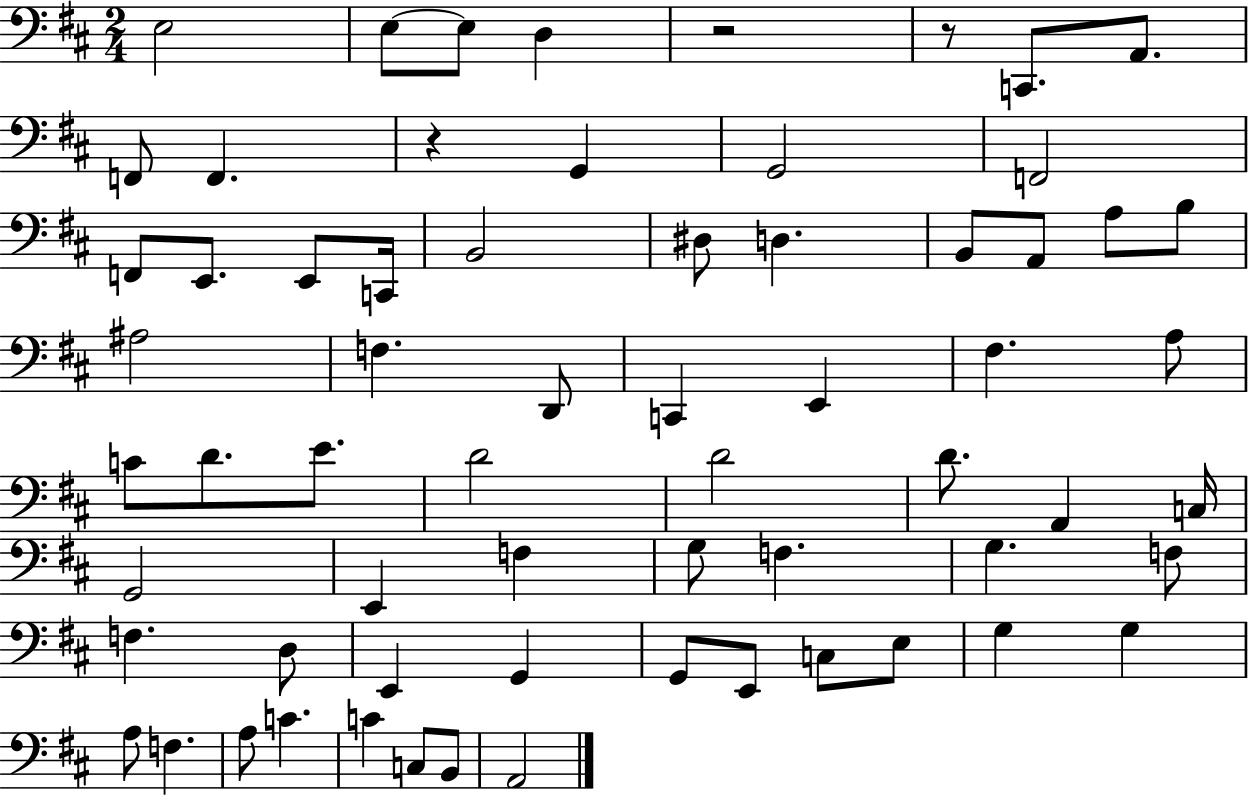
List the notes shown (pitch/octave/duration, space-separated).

E3/h E3/e E3/e D3/q R/h R/e C2/e. A2/e. F2/e F2/q. R/q G2/q G2/h F2/h F2/e E2/e. E2/e C2/s B2/h D#3/e D3/q. B2/e A2/e A3/e B3/e A#3/h F3/q. D2/e C2/q E2/q F#3/q. A3/e C4/e D4/e. E4/e. D4/h D4/h D4/e. A2/q C3/s G2/h E2/q F3/q G3/e F3/q. G3/q. F3/e F3/q. D3/e E2/q G2/q G2/e E2/e C3/e E3/e G3/q G3/q A3/e F3/q. A3/e C4/q. C4/q C3/e B2/e A2/h